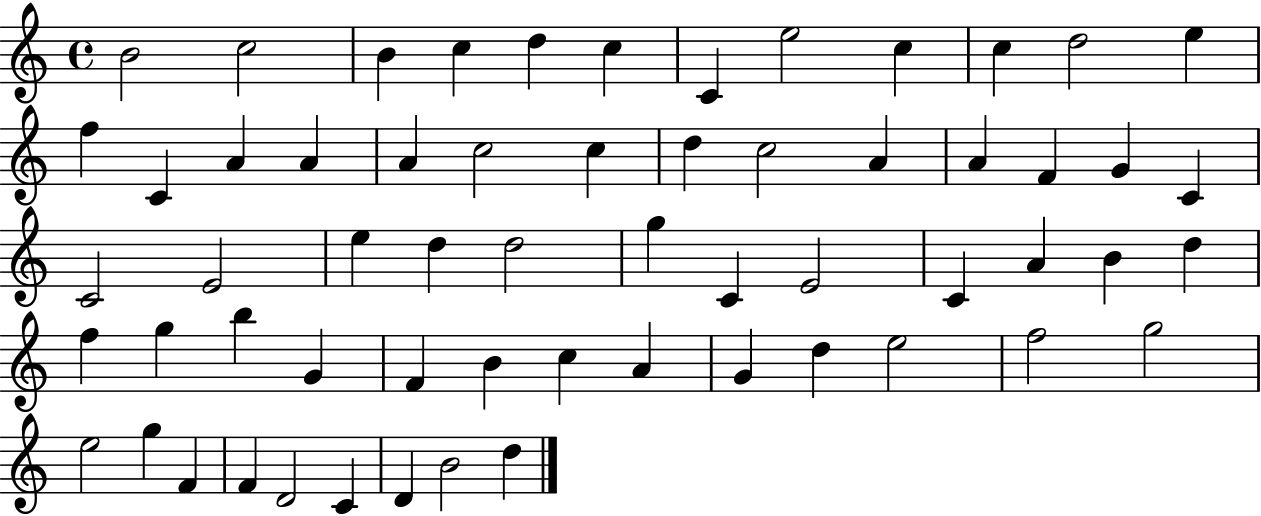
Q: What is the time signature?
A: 4/4